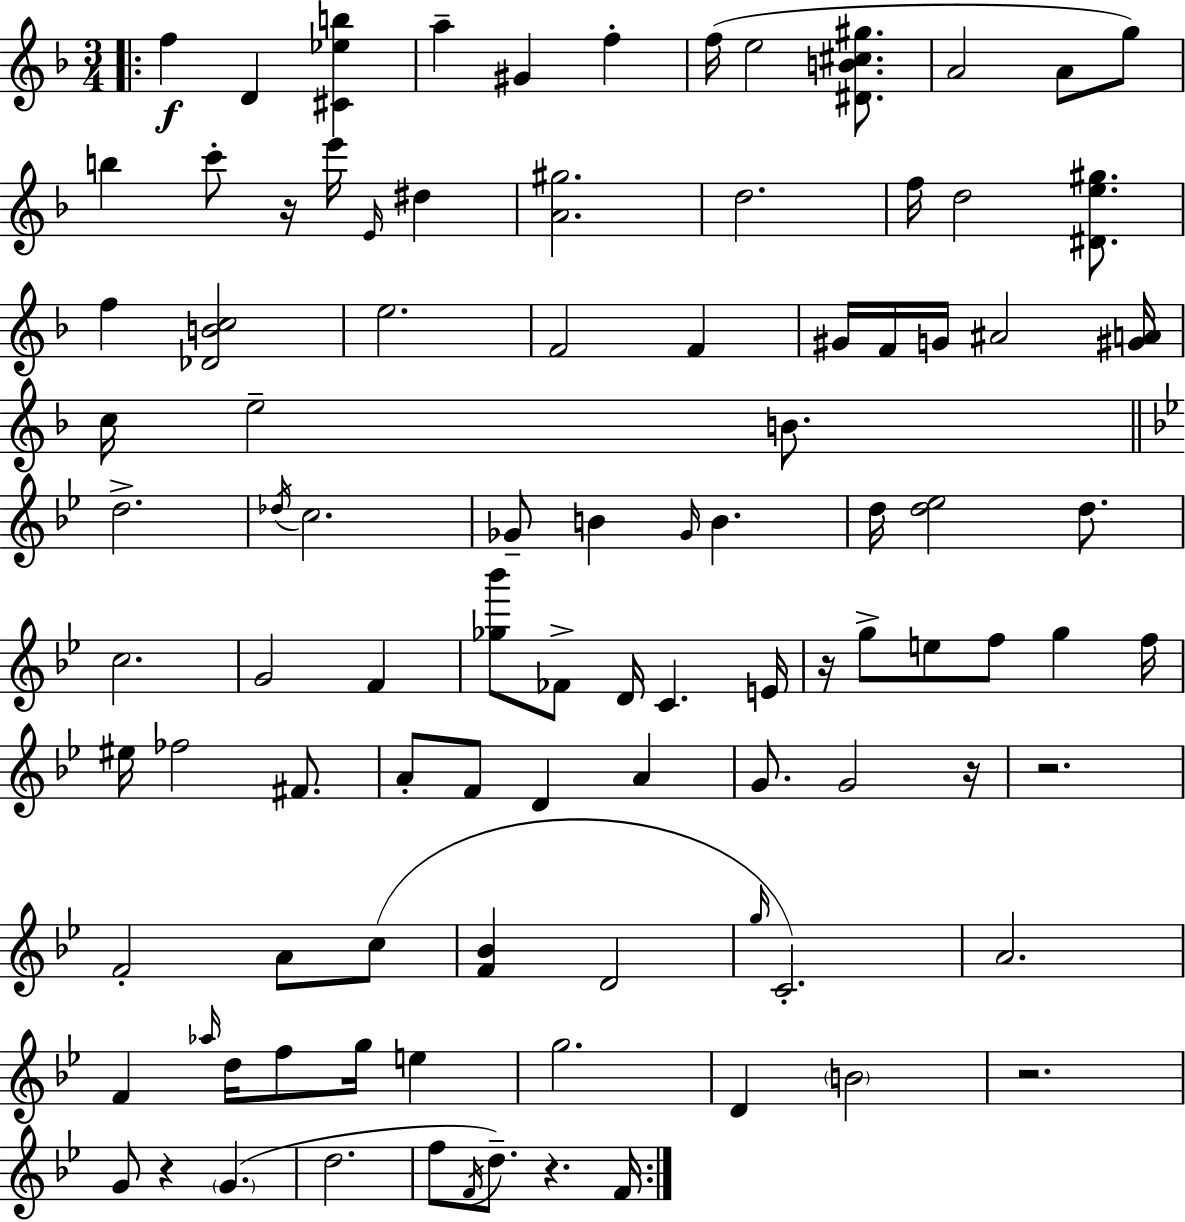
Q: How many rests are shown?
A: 7